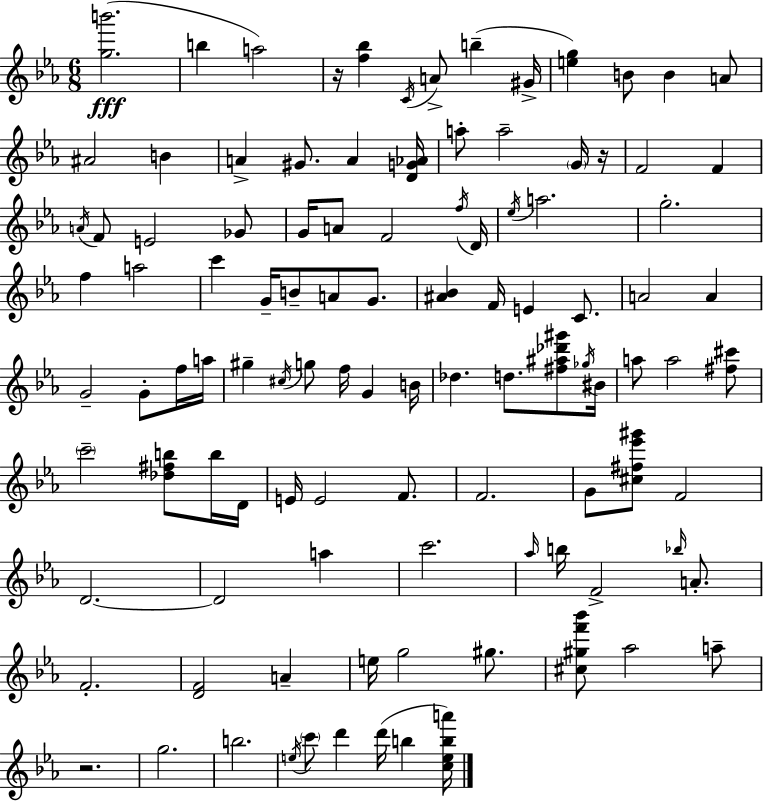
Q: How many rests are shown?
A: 3